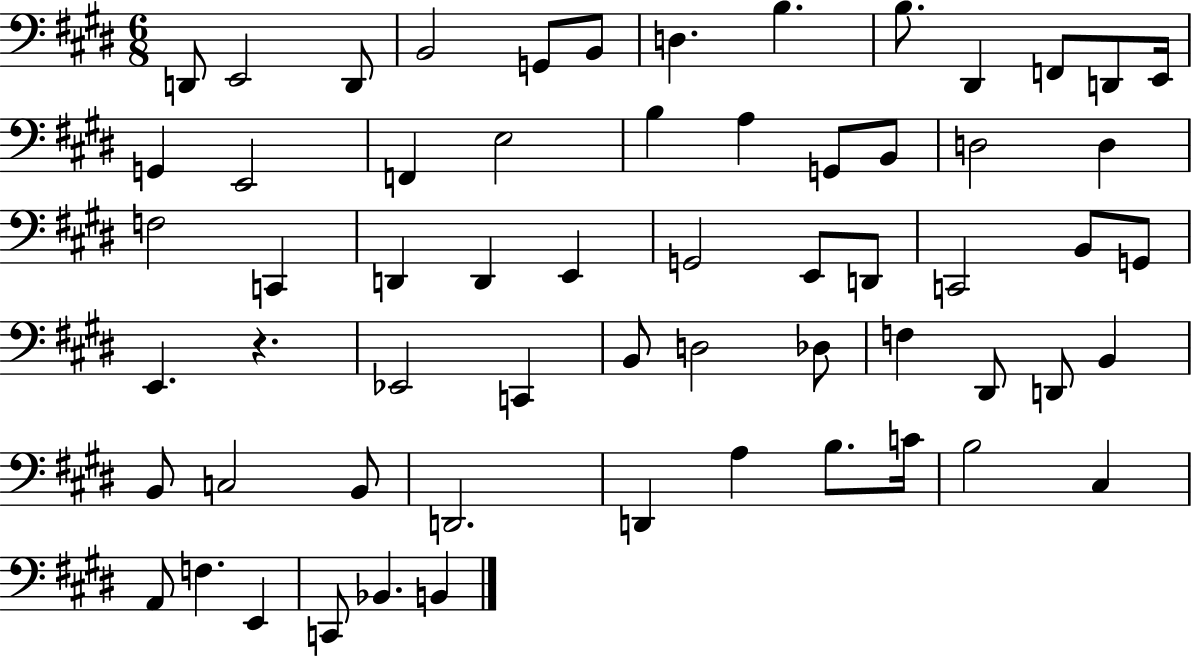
X:1
T:
M:6/8
L:1/8
K:E clef=bass
=D,, E,,4 =D,, | B,,4 =G,, B,, | =D,3 B,3 | B,3/2 D,,2 =F,, =D,, E,,/2 |
=G,,2 E,,4 | =F,,2 E,4 | B,2 A,2 =G,, B,, | =D,4 =D,2 |
=F,4 =C,,2 | =D,,2 =D,,2 E,,2 | =G,,4 E,, =D,, | =C,,4 B,, =G,, |
E,,3 z3 | _E,,4 =C,,2 | B,, =D,4 _D, | =F,2 D,, =D,, B,,2 |
B,, =C,4 B,, | =D,,6 | =D,,2 A,2 B,3/2 =C/2 | B,4 C,2 |
A,, =F,3 E,,2 | =C,, _B,,3 =B,,2 |]